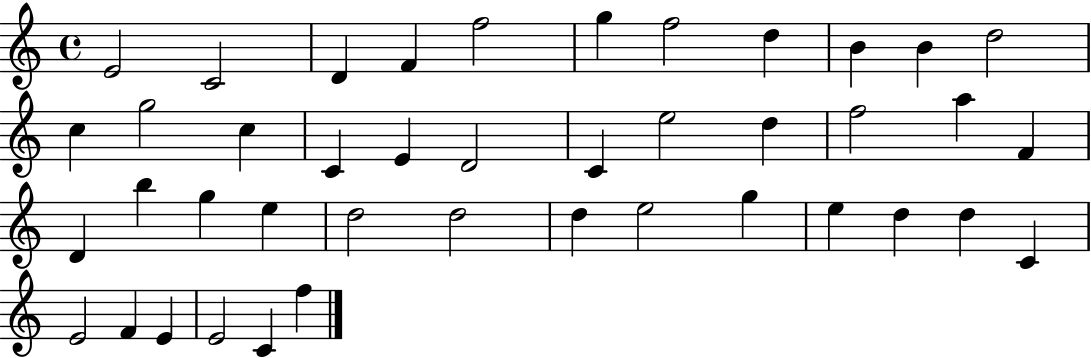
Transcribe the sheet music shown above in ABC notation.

X:1
T:
M:C
L:1/8
K:C
E4 C4 | D2 F2 f4 | g2 f4 d2 | B2 B2 d4 |
c2 g4 c2 | C2 E2 D4 | C2 e4 d2 | f4 a2 F2 |
D2 b2 g2 e2 | d4 d4 | d2 e4 g2 | e2 d2 d2 C2 |
E4 F2 E2 | E4 C2 f2 |]